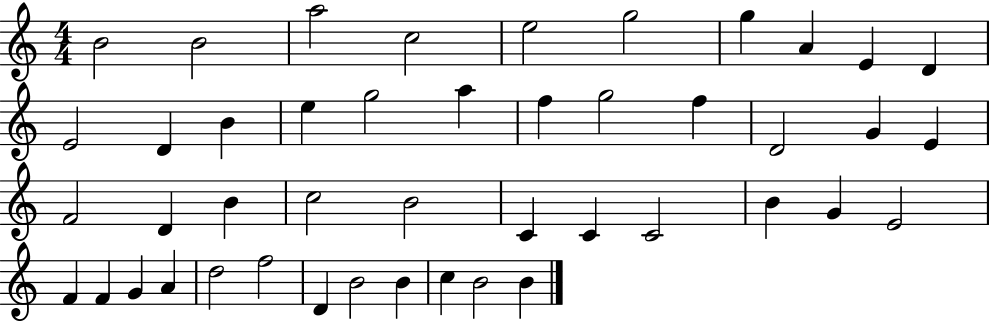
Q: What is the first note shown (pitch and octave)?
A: B4